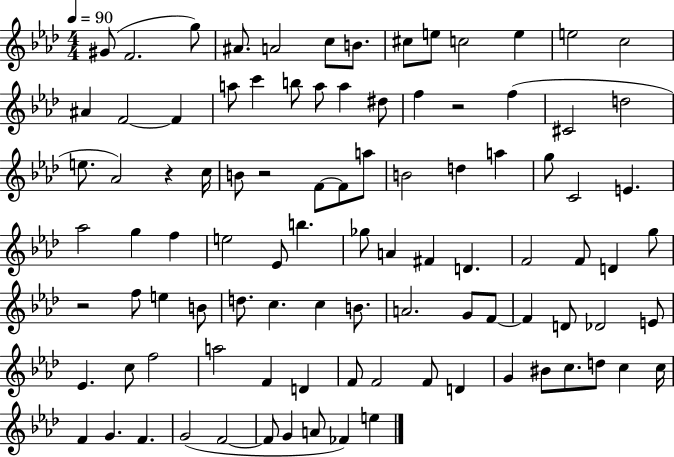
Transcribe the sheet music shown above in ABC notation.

X:1
T:
M:4/4
L:1/8
Q:1/4=90
K:Ab
(^G F6 =g) | ^A3/2 =A4 c =B3/2 | ^c =e =c4 =e2 | =e4 c4 |
^A2 F4- F2 | =a c'2 =b =a =a2 ^d | f2 z4 (f2 | ^C4 =d4 |
=e3/2 A4) z2 c/2 | =B z4 F- F =a | =B4 =d2 =a2 | g C4 =E3 |
a4 g2 f2 | =e4 _E =b3 | _g =A2 ^F2 =D3 | F4 F =D2 g |
z4 f =e2 =B | =d3/2 c3 c2 =B3/2 | =A6 G F- | F2 =D _D4 =E |
E3 c f4 | =a4 F2 =D2 | F F4 F =D2 | G2 ^B c3/2 =d c2 c/2 |
F2 G3 F3 | (G4 F4- | F G2 =A _F2) =e2 |]